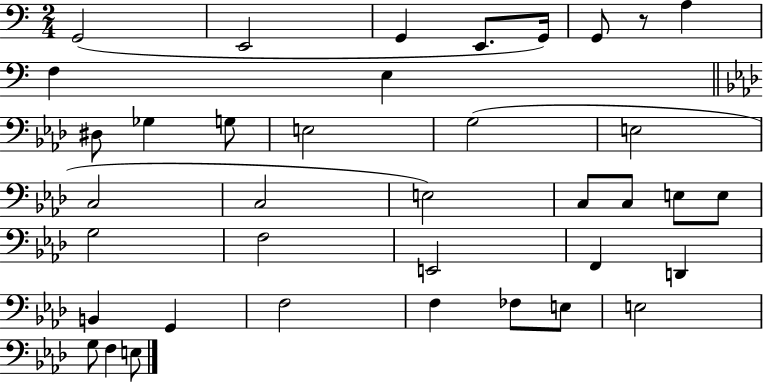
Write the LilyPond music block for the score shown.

{
  \clef bass
  \numericTimeSignature
  \time 2/4
  \key c \major
  g,2( | e,2 | g,4 e,8. g,16) | g,8 r8 a4 | \break f4 e4 | \bar "||" \break \key aes \major dis8 ges4 g8 | e2 | g2( | e2 | \break c2 | c2 | e2) | c8 c8 e8 e8 | \break g2 | f2 | e,2 | f,4 d,4 | \break b,4 g,4 | f2 | f4 fes8 e8 | e2 | \break g8 f4 e8 | \bar "|."
}